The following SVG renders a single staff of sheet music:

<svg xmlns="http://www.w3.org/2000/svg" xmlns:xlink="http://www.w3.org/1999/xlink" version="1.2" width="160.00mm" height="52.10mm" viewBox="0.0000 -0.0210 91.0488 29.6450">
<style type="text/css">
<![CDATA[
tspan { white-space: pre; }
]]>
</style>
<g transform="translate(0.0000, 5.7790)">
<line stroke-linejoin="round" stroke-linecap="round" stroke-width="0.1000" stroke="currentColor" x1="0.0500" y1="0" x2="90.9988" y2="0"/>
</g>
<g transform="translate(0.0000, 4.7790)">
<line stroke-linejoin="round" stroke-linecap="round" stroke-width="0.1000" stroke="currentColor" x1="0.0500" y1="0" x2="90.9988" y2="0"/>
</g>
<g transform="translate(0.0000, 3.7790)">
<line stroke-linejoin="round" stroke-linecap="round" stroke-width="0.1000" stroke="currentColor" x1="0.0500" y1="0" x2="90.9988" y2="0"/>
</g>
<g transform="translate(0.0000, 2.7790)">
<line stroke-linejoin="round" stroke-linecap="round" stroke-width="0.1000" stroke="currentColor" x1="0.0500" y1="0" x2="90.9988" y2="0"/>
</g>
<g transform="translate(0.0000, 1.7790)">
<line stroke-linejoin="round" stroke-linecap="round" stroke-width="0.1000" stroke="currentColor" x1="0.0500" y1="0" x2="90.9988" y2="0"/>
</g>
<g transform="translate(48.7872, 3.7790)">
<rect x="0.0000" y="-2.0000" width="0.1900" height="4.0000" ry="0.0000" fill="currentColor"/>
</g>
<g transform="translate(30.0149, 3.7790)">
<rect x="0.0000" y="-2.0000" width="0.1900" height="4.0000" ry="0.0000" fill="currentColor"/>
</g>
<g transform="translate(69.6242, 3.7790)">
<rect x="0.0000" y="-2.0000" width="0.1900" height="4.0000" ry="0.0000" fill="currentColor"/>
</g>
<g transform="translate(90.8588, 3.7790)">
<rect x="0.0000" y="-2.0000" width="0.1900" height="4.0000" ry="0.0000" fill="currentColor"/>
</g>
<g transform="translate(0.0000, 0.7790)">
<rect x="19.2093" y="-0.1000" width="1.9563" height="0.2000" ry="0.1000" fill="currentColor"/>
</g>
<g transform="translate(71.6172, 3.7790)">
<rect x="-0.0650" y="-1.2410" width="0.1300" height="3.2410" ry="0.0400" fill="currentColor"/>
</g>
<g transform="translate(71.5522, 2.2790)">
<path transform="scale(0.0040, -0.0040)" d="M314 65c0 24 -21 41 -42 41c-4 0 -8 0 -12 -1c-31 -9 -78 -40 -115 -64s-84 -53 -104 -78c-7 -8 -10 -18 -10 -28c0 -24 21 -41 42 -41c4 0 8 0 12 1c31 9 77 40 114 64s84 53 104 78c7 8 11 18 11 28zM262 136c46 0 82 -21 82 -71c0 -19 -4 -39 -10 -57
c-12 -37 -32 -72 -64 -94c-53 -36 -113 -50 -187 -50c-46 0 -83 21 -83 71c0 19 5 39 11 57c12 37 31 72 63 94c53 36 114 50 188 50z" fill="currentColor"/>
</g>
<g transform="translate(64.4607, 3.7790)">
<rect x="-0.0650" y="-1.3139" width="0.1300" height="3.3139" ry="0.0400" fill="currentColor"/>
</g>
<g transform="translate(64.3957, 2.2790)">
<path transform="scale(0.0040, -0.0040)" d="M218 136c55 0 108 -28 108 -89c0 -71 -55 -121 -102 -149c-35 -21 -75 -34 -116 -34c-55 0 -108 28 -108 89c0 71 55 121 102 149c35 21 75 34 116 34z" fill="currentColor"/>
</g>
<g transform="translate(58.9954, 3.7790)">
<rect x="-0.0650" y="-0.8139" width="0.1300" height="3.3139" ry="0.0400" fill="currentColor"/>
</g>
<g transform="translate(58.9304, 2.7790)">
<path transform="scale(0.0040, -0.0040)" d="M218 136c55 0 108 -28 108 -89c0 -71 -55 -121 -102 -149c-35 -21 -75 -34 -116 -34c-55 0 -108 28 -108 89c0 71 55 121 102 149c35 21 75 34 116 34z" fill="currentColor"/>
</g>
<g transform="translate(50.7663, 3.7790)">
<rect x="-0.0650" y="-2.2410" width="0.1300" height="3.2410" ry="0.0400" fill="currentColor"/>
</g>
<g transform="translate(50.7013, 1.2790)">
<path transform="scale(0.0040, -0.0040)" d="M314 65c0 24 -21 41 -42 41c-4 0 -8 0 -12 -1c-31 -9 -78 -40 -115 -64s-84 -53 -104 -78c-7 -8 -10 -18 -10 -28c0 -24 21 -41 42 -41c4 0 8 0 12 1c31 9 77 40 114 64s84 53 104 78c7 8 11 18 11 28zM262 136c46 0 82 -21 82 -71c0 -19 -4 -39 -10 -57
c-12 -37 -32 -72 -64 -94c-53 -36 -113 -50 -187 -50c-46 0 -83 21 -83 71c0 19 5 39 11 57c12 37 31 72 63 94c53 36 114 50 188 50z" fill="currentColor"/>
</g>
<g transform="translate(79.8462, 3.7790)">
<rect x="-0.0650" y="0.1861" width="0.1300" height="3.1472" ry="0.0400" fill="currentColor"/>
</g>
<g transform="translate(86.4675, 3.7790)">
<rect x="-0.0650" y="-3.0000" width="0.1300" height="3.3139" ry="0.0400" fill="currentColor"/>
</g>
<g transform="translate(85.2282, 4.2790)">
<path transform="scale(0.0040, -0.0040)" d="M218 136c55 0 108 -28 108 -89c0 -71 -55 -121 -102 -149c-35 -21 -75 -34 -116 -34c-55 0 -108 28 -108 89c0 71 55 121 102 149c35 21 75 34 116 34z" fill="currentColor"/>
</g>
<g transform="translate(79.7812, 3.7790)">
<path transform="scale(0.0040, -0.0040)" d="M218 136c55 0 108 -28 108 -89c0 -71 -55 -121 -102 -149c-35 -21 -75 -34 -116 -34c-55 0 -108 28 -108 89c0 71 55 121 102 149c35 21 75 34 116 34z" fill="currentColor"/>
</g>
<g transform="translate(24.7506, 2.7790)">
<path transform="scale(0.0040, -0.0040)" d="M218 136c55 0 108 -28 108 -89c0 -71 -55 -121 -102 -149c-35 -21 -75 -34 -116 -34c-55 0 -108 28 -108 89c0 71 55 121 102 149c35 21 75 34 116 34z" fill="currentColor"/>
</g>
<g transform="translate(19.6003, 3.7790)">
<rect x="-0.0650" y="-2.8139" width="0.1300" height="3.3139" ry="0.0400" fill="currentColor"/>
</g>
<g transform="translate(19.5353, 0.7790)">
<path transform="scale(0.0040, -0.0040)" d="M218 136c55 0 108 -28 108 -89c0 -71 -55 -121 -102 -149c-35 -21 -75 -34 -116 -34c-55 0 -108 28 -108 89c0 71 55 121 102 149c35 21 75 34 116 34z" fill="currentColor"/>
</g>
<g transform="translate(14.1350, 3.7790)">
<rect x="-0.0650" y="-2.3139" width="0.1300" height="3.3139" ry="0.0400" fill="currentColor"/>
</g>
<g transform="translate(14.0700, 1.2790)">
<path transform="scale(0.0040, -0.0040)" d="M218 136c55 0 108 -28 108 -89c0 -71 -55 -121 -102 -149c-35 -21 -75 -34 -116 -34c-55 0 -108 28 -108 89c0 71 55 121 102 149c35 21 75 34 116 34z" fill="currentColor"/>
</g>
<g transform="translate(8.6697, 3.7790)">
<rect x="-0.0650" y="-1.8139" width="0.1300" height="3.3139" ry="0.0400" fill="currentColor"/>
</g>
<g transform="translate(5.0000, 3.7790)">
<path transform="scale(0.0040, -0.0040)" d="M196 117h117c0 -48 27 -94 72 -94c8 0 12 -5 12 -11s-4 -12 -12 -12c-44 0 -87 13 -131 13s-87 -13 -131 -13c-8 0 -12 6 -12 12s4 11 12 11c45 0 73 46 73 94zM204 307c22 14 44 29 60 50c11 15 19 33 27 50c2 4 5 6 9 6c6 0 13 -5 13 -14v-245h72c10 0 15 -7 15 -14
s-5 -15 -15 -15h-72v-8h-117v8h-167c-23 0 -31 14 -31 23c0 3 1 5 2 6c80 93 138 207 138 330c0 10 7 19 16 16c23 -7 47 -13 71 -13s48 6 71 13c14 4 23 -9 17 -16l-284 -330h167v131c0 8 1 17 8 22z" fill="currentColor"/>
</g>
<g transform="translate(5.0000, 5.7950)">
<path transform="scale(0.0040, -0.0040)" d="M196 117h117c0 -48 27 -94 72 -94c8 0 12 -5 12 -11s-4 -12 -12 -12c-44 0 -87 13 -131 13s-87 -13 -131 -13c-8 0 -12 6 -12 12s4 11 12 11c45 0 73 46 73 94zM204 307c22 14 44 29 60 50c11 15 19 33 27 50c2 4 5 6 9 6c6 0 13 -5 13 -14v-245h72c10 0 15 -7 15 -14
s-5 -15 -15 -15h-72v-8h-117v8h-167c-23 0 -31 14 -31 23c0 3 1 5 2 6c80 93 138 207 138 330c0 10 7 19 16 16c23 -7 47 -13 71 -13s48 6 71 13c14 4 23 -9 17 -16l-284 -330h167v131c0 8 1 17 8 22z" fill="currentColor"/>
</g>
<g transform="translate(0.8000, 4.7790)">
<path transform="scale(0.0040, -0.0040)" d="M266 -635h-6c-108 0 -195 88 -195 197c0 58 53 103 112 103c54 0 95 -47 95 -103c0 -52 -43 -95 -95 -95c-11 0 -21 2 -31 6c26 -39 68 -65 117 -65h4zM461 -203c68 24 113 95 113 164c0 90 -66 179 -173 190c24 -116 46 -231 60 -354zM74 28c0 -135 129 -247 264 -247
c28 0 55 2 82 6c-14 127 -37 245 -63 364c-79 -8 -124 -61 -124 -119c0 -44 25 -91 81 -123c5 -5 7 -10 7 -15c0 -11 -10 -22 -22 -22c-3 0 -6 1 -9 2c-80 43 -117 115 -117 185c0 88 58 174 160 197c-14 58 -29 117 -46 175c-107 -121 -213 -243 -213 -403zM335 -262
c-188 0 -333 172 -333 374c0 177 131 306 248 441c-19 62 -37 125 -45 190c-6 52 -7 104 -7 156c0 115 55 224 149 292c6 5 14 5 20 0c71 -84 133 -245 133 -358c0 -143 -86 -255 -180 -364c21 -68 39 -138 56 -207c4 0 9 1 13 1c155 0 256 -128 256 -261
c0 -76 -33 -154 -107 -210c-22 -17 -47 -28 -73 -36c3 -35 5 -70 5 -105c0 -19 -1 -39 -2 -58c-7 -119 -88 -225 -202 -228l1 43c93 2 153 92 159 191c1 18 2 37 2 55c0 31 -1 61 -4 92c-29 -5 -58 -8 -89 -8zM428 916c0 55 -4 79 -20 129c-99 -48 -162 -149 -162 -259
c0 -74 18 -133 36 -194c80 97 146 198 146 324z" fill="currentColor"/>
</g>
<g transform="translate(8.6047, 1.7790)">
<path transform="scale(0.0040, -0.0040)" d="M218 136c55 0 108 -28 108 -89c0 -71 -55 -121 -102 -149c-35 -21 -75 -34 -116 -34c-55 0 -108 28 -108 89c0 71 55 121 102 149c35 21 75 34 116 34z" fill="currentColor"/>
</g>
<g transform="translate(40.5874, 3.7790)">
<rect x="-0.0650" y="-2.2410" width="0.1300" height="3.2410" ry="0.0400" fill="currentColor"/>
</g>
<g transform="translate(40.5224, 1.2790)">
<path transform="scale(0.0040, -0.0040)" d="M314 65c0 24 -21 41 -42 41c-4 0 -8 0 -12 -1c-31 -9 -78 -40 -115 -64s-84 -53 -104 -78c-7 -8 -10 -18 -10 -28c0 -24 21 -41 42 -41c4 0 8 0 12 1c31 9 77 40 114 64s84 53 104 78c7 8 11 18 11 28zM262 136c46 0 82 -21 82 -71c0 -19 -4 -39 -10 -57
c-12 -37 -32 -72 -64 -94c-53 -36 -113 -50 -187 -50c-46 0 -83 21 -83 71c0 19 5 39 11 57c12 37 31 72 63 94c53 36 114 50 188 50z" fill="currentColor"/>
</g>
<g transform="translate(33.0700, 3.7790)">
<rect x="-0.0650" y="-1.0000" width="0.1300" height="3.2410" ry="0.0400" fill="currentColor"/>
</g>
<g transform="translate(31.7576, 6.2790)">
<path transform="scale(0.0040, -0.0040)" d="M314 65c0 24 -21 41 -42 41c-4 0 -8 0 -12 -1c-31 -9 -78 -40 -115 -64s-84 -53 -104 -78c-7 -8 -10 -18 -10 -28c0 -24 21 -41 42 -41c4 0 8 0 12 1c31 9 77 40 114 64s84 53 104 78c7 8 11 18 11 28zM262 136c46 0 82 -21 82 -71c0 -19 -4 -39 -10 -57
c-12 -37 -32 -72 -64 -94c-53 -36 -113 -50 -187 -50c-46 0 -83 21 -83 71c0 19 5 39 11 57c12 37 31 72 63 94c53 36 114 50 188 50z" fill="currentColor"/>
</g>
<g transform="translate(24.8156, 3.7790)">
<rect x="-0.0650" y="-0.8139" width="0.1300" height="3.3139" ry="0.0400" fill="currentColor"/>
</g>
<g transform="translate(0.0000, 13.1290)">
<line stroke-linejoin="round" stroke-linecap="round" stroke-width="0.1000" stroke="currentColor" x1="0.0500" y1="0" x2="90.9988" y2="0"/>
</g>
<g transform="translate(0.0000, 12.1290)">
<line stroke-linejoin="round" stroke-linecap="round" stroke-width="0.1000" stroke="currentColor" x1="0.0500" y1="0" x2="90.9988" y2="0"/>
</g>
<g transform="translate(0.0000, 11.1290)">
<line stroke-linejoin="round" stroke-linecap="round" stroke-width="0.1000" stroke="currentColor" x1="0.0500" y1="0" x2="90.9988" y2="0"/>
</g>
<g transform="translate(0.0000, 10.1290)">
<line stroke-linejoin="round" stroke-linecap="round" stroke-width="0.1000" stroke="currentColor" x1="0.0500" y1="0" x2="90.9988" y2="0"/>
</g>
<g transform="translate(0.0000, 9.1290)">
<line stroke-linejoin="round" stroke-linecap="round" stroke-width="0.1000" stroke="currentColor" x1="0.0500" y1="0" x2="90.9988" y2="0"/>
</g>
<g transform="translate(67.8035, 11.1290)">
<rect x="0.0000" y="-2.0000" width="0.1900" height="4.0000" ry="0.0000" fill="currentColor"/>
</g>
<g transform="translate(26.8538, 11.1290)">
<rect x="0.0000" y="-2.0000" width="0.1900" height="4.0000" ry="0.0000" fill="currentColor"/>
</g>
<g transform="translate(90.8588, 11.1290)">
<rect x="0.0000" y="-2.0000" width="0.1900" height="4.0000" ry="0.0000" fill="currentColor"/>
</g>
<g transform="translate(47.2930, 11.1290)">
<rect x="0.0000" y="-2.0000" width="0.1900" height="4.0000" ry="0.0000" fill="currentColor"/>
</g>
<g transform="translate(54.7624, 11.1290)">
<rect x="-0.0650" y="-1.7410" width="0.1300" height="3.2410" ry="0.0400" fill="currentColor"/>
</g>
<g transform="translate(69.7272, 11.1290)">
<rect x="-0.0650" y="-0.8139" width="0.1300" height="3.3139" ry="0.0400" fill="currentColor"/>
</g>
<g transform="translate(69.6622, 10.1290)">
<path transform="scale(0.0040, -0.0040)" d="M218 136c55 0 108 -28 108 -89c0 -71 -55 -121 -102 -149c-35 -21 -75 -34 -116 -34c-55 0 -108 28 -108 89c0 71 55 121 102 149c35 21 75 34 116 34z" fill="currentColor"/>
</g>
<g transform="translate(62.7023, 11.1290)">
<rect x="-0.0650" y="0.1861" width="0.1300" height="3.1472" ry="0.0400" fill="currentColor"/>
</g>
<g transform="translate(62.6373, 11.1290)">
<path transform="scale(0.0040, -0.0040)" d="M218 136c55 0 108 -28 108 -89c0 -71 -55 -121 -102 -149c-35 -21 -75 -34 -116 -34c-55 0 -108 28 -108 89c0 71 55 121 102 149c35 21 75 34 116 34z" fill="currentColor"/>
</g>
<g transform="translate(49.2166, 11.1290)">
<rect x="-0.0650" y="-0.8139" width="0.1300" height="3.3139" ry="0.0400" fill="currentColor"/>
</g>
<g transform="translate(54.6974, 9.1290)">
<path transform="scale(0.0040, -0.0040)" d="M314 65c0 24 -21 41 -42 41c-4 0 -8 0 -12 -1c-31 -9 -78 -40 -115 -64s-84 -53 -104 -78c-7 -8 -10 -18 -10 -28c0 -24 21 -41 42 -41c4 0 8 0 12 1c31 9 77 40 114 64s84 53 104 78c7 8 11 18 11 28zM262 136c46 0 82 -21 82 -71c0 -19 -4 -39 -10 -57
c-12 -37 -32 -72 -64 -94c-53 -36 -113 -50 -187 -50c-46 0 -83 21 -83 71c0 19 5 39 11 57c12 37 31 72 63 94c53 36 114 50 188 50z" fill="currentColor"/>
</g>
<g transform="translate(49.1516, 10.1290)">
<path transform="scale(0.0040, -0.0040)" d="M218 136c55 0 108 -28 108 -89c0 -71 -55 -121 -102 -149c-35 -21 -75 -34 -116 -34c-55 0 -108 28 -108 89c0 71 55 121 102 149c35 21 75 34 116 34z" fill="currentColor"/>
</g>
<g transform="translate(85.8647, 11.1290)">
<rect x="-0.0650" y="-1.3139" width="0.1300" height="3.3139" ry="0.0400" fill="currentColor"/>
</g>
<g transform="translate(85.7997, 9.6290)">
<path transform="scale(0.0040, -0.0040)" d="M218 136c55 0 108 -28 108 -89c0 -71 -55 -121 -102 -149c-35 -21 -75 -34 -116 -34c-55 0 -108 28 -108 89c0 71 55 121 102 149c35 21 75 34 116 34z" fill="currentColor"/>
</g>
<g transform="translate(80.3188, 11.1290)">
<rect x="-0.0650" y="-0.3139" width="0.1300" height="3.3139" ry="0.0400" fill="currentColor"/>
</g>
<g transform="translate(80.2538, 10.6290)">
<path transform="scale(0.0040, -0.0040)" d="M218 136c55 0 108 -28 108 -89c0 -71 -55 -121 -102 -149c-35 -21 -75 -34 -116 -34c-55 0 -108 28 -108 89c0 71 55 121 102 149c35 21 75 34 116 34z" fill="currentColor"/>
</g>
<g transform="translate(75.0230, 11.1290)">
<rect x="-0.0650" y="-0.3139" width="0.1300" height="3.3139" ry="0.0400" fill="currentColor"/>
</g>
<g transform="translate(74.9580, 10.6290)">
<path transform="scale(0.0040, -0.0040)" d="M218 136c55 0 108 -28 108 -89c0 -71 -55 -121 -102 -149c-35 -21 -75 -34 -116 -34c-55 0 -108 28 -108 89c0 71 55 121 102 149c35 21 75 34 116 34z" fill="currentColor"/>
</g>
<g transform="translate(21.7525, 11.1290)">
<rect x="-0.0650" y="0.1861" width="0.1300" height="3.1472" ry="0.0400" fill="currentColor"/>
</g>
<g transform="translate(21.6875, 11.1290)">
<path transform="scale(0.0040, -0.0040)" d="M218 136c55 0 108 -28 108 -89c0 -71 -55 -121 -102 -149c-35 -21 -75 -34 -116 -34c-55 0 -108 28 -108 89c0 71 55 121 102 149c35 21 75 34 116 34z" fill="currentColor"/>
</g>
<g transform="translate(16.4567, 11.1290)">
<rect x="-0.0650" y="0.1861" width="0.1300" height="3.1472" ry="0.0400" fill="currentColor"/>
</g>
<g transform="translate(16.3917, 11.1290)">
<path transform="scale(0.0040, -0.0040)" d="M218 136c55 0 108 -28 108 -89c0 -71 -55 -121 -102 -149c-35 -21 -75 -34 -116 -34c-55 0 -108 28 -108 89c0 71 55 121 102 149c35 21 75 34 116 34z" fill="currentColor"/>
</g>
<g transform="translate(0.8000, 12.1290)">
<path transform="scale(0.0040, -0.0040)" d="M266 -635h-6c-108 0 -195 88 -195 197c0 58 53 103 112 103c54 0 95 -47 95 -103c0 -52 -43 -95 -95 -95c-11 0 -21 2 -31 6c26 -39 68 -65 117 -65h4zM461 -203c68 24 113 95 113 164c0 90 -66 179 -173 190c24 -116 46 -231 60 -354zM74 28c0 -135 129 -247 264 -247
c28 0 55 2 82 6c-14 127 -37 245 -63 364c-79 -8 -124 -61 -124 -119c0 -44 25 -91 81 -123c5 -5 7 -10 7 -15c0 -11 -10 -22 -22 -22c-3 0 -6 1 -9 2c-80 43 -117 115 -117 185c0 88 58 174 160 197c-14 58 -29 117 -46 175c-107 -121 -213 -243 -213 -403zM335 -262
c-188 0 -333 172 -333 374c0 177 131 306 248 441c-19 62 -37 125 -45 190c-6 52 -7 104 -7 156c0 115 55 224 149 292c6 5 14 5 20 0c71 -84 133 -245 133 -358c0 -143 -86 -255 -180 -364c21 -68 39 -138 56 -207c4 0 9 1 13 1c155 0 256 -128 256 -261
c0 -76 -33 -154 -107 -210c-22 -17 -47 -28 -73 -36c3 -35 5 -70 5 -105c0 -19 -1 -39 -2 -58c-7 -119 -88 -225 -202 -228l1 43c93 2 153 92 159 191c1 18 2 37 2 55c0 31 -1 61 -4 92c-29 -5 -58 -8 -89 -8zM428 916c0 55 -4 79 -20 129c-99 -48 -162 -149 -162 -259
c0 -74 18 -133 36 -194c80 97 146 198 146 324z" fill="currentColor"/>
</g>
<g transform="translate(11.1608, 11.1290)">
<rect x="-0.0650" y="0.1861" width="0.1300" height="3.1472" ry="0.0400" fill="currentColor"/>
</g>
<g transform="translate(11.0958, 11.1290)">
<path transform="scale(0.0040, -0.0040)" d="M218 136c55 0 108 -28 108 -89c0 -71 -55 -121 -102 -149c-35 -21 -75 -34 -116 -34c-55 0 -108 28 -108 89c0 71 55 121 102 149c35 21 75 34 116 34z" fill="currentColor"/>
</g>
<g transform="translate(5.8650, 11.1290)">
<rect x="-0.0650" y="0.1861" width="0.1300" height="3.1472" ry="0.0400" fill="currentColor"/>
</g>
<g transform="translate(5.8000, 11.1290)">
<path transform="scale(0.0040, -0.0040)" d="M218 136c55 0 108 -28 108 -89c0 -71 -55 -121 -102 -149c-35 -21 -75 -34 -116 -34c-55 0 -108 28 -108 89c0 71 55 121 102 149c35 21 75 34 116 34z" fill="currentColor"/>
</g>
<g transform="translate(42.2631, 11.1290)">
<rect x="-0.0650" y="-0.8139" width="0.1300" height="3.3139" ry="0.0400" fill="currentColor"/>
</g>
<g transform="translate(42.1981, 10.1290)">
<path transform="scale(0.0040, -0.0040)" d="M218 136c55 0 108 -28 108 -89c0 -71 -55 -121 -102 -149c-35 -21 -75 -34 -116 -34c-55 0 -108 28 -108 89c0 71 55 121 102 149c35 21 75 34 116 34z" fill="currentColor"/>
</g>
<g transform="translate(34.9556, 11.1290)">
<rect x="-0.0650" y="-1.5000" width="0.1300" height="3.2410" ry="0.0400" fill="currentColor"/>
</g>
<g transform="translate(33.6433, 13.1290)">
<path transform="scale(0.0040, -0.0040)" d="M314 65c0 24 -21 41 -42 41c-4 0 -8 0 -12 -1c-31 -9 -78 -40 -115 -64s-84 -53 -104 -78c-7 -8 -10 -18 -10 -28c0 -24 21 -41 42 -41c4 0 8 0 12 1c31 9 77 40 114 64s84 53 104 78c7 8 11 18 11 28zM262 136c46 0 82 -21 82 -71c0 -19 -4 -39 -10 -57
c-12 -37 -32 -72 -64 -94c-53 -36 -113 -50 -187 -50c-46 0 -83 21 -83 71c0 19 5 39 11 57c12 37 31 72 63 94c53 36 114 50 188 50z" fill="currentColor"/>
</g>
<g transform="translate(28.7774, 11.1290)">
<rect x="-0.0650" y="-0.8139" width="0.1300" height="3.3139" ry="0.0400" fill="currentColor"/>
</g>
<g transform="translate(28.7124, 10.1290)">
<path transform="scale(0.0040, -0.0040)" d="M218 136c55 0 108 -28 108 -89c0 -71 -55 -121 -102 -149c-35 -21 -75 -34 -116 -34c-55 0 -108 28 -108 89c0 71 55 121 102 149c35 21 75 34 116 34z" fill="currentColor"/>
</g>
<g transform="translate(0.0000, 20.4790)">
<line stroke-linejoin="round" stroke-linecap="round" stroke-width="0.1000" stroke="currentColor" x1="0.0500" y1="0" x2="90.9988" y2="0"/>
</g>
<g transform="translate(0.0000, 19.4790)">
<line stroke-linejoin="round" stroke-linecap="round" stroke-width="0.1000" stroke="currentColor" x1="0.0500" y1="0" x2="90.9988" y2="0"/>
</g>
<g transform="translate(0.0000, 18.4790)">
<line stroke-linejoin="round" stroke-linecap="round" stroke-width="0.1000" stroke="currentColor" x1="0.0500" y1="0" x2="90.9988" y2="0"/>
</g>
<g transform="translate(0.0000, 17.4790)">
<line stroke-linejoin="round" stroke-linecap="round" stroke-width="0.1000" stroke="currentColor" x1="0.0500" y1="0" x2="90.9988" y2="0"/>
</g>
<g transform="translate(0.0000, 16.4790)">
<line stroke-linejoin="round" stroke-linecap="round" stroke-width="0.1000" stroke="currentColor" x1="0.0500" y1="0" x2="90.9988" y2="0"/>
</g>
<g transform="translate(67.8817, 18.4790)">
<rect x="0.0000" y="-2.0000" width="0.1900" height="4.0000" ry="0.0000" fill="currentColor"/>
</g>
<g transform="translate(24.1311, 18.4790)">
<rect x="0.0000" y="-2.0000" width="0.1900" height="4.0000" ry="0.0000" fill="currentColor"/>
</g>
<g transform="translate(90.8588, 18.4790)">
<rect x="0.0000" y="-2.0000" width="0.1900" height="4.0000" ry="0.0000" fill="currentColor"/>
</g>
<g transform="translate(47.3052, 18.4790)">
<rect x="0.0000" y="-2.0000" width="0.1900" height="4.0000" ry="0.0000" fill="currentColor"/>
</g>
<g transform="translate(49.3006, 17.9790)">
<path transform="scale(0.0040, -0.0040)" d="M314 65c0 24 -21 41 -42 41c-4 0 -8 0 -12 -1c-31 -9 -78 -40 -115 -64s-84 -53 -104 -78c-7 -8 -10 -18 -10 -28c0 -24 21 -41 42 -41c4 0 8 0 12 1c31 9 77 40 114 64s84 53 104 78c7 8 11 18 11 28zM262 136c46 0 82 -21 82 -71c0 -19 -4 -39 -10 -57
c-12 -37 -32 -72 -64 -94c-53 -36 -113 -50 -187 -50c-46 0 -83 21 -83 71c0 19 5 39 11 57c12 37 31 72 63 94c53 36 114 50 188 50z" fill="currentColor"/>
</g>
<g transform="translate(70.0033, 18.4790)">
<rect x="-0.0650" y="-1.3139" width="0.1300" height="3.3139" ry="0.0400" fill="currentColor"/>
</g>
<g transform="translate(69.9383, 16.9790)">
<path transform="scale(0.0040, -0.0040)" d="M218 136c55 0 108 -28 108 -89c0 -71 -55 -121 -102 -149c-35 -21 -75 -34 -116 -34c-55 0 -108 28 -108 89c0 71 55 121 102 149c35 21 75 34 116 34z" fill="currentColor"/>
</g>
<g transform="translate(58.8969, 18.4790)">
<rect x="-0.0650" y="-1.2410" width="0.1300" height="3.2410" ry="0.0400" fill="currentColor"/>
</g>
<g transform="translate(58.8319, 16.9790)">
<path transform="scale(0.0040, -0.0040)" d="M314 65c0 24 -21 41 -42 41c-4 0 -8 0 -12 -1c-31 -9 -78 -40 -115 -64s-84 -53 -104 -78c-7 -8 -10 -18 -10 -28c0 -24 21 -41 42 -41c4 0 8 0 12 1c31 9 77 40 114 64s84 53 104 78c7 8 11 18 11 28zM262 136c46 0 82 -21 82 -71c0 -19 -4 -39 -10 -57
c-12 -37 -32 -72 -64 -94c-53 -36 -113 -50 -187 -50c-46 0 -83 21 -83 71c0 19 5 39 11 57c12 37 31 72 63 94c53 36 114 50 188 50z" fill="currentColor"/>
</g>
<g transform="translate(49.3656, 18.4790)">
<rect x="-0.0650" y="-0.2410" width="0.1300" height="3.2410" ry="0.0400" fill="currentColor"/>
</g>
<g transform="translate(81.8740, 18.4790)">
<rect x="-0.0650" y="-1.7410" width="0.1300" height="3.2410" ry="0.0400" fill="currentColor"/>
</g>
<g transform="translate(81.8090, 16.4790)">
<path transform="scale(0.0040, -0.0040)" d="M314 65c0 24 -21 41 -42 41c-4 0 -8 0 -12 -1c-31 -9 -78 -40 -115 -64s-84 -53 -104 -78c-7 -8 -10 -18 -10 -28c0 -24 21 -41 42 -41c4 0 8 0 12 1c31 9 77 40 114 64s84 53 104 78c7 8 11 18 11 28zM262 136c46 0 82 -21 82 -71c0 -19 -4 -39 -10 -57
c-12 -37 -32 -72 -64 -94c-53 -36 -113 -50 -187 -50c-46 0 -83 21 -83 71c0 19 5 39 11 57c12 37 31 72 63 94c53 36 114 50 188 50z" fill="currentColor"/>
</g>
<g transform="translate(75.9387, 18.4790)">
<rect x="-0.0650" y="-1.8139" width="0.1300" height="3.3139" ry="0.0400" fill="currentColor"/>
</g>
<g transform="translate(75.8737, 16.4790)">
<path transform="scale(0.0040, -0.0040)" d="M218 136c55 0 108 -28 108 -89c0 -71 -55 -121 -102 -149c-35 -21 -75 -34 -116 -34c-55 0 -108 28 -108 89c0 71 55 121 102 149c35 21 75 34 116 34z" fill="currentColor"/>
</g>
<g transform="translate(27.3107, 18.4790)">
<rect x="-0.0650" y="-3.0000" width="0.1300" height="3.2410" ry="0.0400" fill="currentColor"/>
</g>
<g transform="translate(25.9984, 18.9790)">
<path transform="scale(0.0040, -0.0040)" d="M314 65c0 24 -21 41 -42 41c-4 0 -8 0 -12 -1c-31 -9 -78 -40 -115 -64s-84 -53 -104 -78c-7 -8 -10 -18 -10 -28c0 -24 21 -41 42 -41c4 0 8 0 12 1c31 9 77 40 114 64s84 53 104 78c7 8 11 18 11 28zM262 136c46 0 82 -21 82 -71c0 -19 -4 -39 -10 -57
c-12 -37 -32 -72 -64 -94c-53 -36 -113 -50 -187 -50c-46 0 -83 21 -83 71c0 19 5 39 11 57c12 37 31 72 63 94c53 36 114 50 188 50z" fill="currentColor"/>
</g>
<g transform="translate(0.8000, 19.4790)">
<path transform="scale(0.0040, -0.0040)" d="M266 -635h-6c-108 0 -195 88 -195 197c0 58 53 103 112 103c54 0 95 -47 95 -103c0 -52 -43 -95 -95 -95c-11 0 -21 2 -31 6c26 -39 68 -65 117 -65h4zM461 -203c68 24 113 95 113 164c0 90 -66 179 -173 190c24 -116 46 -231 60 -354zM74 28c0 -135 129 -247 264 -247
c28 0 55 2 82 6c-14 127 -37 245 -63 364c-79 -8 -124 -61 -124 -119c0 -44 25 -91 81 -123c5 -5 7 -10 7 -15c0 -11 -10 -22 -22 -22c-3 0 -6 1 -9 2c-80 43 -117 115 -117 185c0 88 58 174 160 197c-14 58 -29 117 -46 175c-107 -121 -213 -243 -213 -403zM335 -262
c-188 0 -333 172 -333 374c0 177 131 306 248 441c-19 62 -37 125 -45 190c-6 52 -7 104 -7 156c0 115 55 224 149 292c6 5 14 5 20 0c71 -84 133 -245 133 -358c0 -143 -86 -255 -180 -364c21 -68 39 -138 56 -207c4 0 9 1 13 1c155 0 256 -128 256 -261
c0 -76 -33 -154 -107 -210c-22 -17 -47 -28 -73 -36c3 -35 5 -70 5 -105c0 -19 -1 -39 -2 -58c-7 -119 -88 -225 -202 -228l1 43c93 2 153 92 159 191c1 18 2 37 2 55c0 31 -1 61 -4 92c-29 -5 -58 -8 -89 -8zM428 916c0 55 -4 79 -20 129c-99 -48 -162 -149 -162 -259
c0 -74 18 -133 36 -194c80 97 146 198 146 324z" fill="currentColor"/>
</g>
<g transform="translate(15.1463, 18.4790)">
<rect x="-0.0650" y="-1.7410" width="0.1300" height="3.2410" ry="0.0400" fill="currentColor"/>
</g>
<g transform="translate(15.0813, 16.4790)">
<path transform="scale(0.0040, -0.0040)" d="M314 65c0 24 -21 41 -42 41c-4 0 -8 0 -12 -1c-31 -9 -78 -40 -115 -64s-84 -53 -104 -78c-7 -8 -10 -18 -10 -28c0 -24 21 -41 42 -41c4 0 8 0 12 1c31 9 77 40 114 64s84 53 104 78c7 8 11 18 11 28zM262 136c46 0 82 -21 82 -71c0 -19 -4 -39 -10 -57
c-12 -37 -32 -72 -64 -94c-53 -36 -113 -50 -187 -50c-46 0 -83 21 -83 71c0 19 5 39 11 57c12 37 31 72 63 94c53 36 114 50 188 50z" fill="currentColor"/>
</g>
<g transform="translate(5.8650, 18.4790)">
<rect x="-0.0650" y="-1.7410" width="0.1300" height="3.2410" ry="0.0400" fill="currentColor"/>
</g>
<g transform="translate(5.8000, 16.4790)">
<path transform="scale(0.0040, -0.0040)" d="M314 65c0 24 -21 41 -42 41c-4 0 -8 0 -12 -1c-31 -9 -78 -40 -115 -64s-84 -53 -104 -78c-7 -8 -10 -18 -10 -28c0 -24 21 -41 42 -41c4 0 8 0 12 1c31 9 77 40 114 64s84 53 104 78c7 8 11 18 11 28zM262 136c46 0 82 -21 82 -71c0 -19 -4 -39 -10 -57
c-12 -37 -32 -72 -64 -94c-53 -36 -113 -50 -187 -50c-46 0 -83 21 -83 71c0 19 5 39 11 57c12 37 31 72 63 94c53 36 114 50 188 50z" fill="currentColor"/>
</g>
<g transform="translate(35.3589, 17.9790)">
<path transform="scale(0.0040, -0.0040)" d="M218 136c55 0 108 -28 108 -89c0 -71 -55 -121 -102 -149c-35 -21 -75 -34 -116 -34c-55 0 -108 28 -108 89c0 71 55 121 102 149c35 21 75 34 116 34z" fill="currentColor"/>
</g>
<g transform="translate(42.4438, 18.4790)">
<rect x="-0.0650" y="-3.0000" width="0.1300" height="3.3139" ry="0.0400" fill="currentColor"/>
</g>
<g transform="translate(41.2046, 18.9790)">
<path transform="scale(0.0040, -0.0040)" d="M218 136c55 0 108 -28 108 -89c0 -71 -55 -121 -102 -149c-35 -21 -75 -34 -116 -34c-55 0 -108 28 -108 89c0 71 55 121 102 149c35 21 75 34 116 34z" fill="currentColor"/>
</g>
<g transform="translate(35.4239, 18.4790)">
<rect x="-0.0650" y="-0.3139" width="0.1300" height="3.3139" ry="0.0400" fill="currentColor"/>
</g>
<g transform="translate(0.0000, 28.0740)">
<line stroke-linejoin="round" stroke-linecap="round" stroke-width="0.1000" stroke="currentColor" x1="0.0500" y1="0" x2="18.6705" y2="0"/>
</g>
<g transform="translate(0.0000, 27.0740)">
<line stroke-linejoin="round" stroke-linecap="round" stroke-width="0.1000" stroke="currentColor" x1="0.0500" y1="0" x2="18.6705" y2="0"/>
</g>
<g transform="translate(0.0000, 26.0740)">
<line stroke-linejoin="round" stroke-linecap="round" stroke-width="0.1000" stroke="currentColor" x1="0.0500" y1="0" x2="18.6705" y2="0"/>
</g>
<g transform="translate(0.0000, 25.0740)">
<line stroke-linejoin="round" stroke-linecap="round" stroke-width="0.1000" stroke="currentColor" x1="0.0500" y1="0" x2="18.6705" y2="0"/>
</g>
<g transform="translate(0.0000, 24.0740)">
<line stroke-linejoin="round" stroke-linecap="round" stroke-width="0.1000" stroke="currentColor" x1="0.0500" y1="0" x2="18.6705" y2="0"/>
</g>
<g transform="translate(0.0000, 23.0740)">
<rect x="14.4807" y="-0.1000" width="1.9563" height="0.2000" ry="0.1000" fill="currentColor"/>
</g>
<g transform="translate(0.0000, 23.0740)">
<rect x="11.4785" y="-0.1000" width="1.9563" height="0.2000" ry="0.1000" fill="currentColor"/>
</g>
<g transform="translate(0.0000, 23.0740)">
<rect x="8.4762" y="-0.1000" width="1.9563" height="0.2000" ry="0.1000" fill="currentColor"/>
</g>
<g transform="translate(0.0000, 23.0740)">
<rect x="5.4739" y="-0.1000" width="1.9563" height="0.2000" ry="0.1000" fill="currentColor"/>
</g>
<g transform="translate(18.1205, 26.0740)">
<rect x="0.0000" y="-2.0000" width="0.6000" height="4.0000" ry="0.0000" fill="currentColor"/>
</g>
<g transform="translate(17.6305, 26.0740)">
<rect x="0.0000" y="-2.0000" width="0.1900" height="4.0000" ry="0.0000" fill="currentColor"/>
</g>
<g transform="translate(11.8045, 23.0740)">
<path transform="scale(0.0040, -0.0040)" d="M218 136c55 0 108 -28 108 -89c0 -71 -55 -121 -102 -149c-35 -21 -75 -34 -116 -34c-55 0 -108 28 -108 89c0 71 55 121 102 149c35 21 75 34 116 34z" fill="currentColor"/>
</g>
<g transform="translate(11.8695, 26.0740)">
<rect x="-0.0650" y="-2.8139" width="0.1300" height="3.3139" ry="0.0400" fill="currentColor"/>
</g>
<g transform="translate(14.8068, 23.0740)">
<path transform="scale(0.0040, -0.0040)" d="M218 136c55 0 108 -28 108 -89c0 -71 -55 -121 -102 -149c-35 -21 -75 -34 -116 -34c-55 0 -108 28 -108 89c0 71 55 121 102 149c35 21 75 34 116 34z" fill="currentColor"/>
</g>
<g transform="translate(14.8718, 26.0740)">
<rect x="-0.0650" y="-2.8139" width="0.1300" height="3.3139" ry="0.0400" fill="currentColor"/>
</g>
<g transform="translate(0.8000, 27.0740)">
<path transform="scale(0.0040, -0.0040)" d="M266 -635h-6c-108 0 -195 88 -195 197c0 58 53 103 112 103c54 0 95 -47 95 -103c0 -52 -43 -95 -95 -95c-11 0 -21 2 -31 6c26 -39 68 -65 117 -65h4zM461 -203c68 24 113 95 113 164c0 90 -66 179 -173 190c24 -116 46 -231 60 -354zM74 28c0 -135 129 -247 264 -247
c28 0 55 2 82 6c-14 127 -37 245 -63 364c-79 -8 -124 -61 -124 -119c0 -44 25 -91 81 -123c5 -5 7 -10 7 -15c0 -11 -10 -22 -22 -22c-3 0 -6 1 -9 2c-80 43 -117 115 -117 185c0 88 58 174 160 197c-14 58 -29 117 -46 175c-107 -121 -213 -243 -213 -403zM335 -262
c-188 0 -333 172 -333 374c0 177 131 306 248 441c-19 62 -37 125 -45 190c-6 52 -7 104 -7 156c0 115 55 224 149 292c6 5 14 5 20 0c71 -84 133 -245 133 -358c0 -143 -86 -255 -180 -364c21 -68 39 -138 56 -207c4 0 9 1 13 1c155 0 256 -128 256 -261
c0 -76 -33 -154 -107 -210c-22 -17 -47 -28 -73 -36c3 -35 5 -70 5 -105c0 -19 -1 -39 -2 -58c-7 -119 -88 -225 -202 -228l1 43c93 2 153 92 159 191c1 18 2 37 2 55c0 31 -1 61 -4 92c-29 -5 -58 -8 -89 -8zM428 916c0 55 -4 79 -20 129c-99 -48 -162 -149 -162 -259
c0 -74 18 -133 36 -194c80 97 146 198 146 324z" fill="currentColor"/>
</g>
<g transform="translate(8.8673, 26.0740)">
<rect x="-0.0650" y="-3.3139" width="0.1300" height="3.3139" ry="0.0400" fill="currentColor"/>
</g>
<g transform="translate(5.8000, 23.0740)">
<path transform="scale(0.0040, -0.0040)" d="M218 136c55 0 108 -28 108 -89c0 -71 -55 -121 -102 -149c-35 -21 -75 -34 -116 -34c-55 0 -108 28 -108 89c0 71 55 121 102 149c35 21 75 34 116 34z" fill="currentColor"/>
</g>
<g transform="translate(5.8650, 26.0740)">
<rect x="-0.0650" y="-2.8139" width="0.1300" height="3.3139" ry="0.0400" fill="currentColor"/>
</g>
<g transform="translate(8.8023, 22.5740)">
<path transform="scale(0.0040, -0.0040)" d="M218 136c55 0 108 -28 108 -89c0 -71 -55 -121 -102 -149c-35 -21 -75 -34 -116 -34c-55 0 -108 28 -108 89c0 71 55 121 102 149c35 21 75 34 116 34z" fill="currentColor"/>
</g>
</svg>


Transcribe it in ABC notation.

X:1
T:
M:4/4
L:1/8
K:C
f2 g2 a2 d2 | D4 g4 | g4 d2 e2 | e4 B2 A2 |
B2 B2 B2 B2 | d2 E4 d2 | d2 f4 B2 | d2 c2 c2 e2 |
f4 f4 | A4 c2 A2 | c4 e4 | e2 f2 f4 |
a2 b2 a2 a2 |]